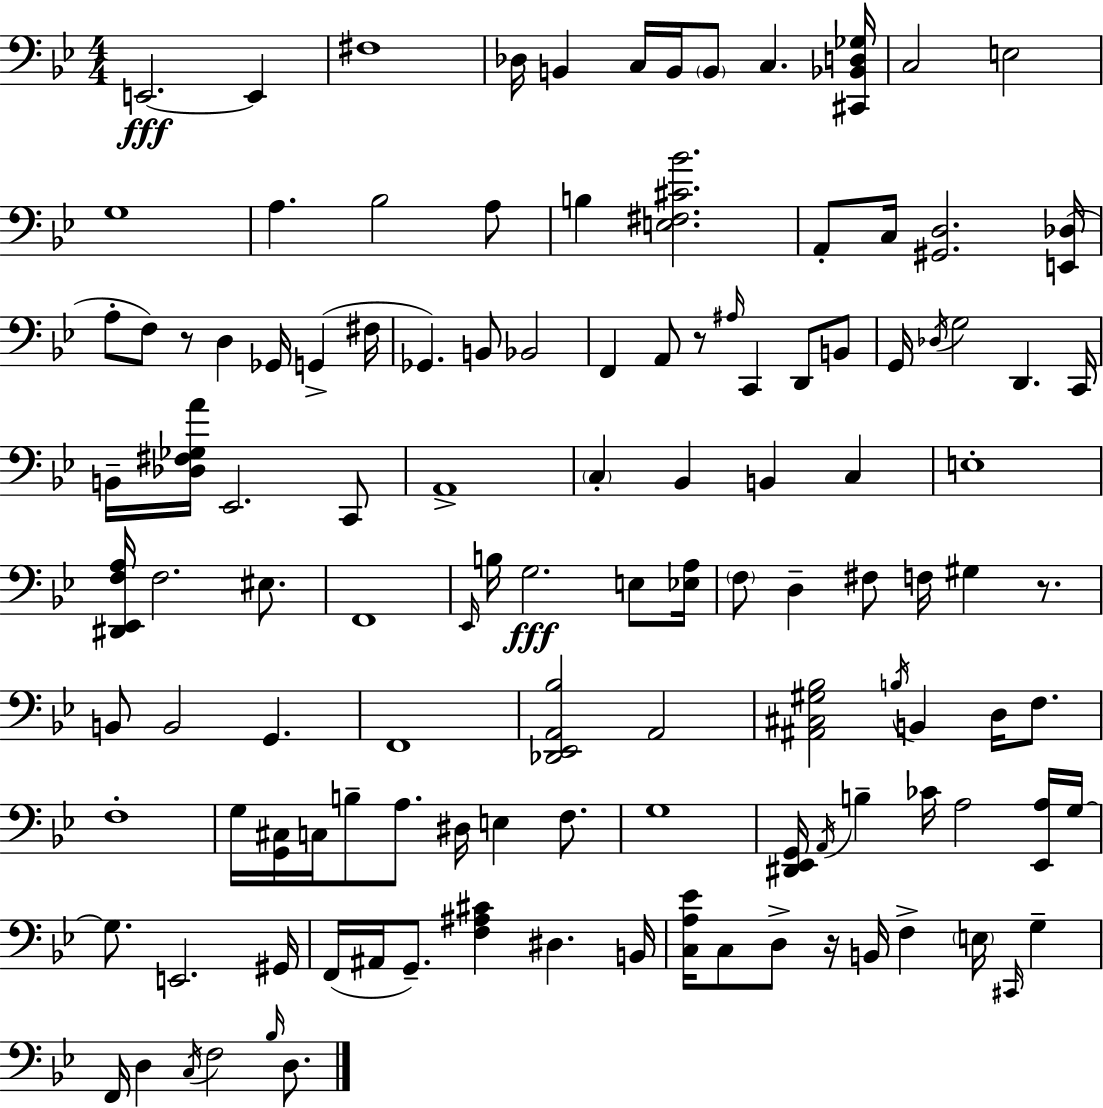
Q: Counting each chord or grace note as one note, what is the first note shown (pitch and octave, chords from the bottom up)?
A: E2